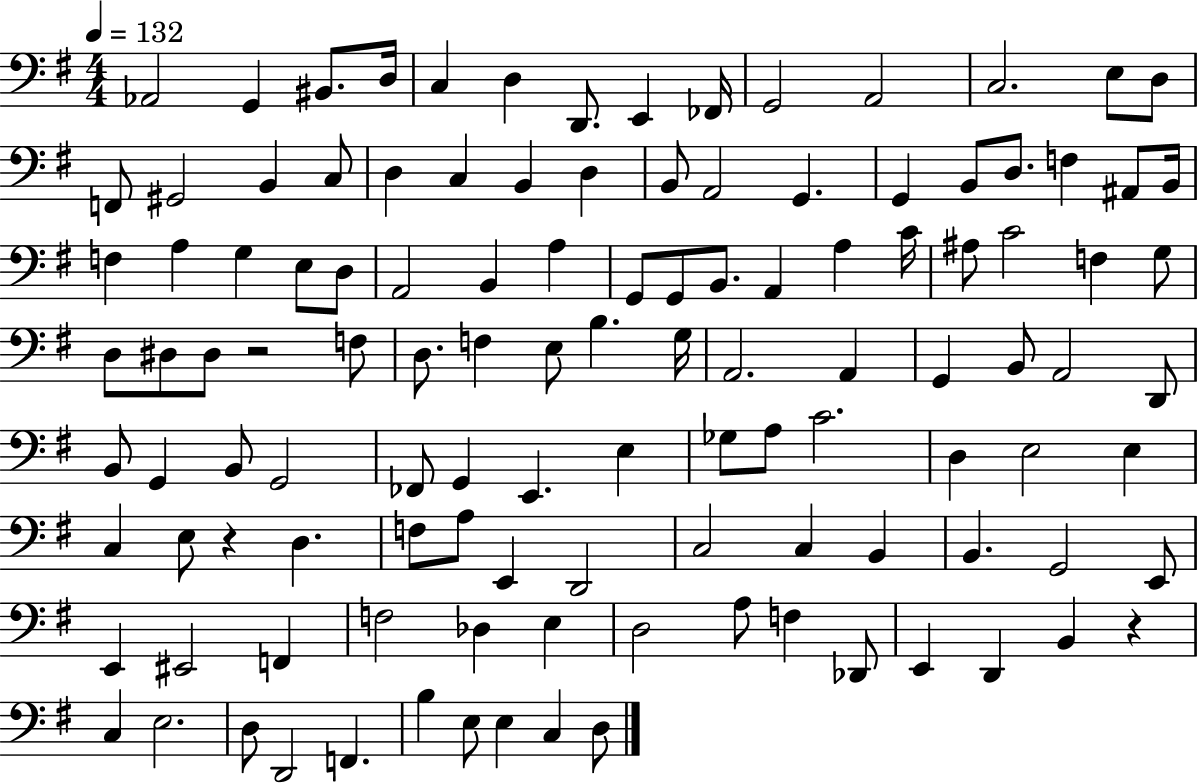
Ab2/h G2/q B#2/e. D3/s C3/q D3/q D2/e. E2/q Fb2/s G2/h A2/h C3/h. E3/e D3/e F2/e G#2/h B2/q C3/e D3/q C3/q B2/q D3/q B2/e A2/h G2/q. G2/q B2/e D3/e. F3/q A#2/e B2/s F3/q A3/q G3/q E3/e D3/e A2/h B2/q A3/q G2/e G2/e B2/e. A2/q A3/q C4/s A#3/e C4/h F3/q G3/e D3/e D#3/e D#3/e R/h F3/e D3/e. F3/q E3/e B3/q. G3/s A2/h. A2/q G2/q B2/e A2/h D2/e B2/e G2/q B2/e G2/h Fb2/e G2/q E2/q. E3/q Gb3/e A3/e C4/h. D3/q E3/h E3/q C3/q E3/e R/q D3/q. F3/e A3/e E2/q D2/h C3/h C3/q B2/q B2/q. G2/h E2/e E2/q E#2/h F2/q F3/h Db3/q E3/q D3/h A3/e F3/q Db2/e E2/q D2/q B2/q R/q C3/q E3/h. D3/e D2/h F2/q. B3/q E3/e E3/q C3/q D3/e